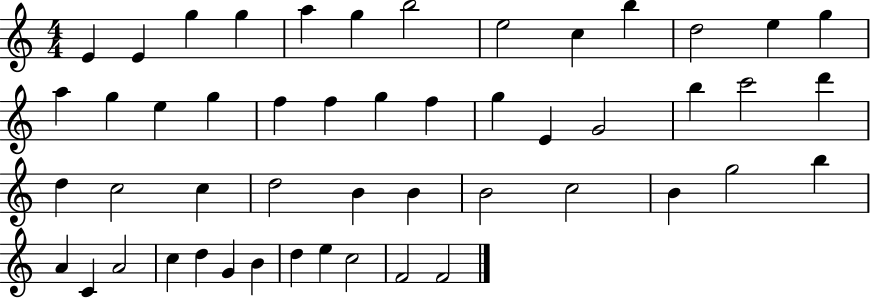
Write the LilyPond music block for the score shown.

{
  \clef treble
  \numericTimeSignature
  \time 4/4
  \key c \major
  e'4 e'4 g''4 g''4 | a''4 g''4 b''2 | e''2 c''4 b''4 | d''2 e''4 g''4 | \break a''4 g''4 e''4 g''4 | f''4 f''4 g''4 f''4 | g''4 e'4 g'2 | b''4 c'''2 d'''4 | \break d''4 c''2 c''4 | d''2 b'4 b'4 | b'2 c''2 | b'4 g''2 b''4 | \break a'4 c'4 a'2 | c''4 d''4 g'4 b'4 | d''4 e''4 c''2 | f'2 f'2 | \break \bar "|."
}